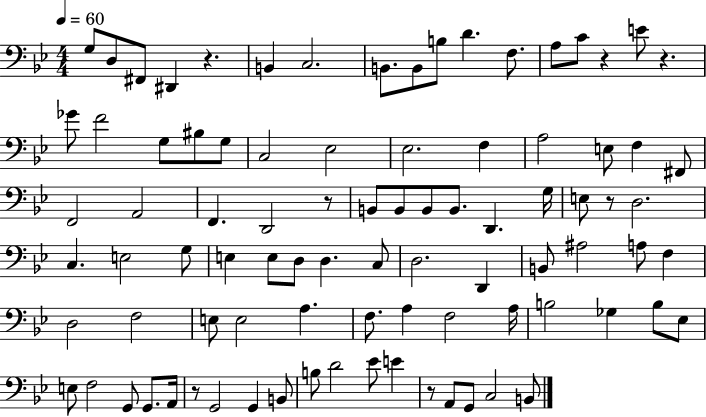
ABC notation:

X:1
T:
M:4/4
L:1/8
Q:1/4=60
K:Bb clef=bass
G, D, ^F,, ^D,,2 z3 | =B,,2 C,6 | =B,,3/2 =B,, =B, D3 F,3/2 | A, C z2 =E z3 |
_G F4 =G, ^B, =G, | C,4 E,4 | E,6 F,2 | A,4 =E, F,2 ^F,, |
F,,4 A,,4 | F,,3 D,,4 z | =B,, =B,, =B,, =B,,3/2 D,,3 G,/2 | =E, z D,6 |
C,3 =E,4 G, | =E,2 =E, D, D,3 C, | D,6 D,,2 | =B,, ^A,4 =A, F,2 |
D,4 F,4 | =E, =E,4 A,3 | F,3/2 A,2 F,4 A,/2 | =B,4 _G,2 =B, E, |
=E, F,4 G,, G,,3/2 A,,/2 | z G,,4 G,,2 =B,, | =B, D4 E =E2 | z A,, G,, C,4 =B,, |]